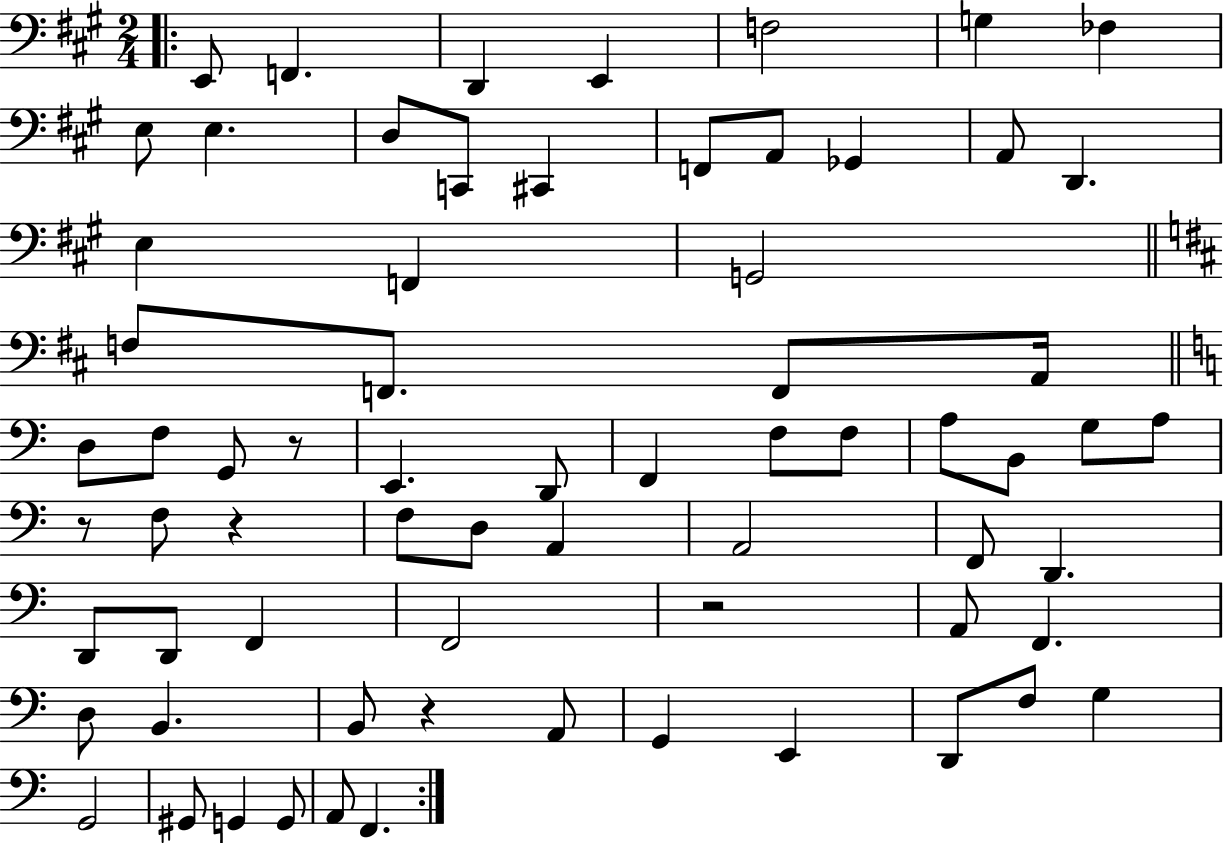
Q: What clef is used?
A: bass